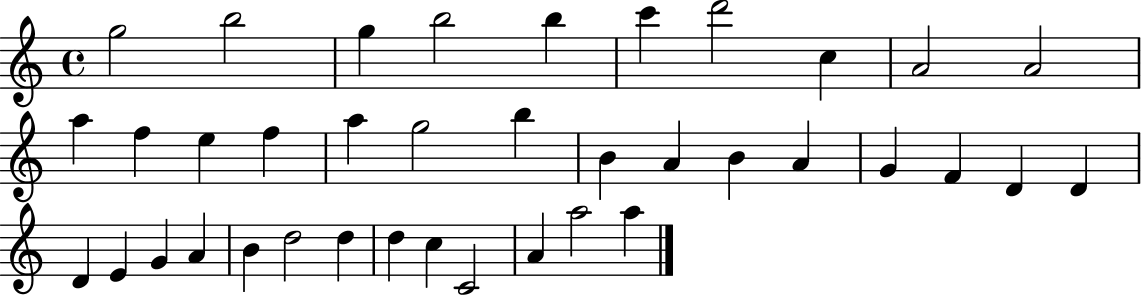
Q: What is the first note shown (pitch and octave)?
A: G5